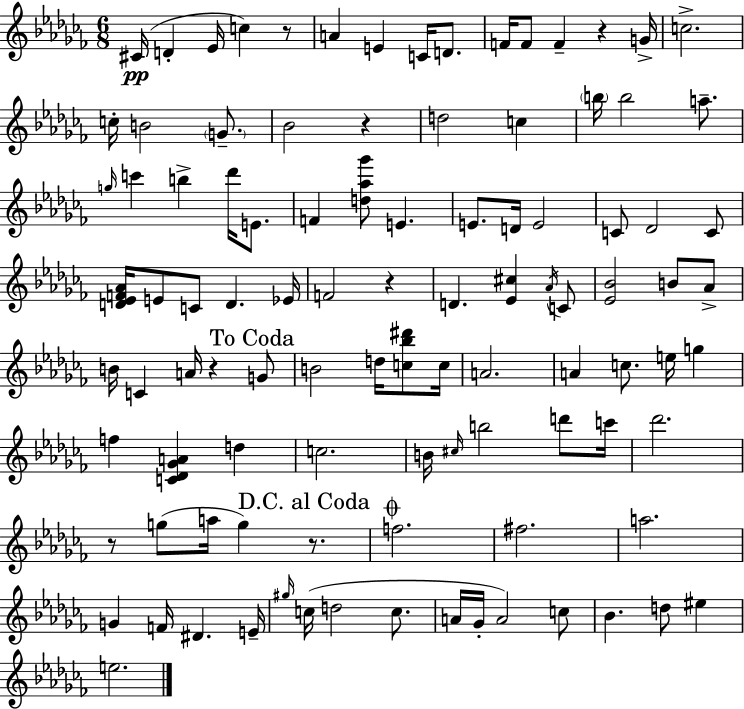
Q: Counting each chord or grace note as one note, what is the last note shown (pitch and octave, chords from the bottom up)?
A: E5